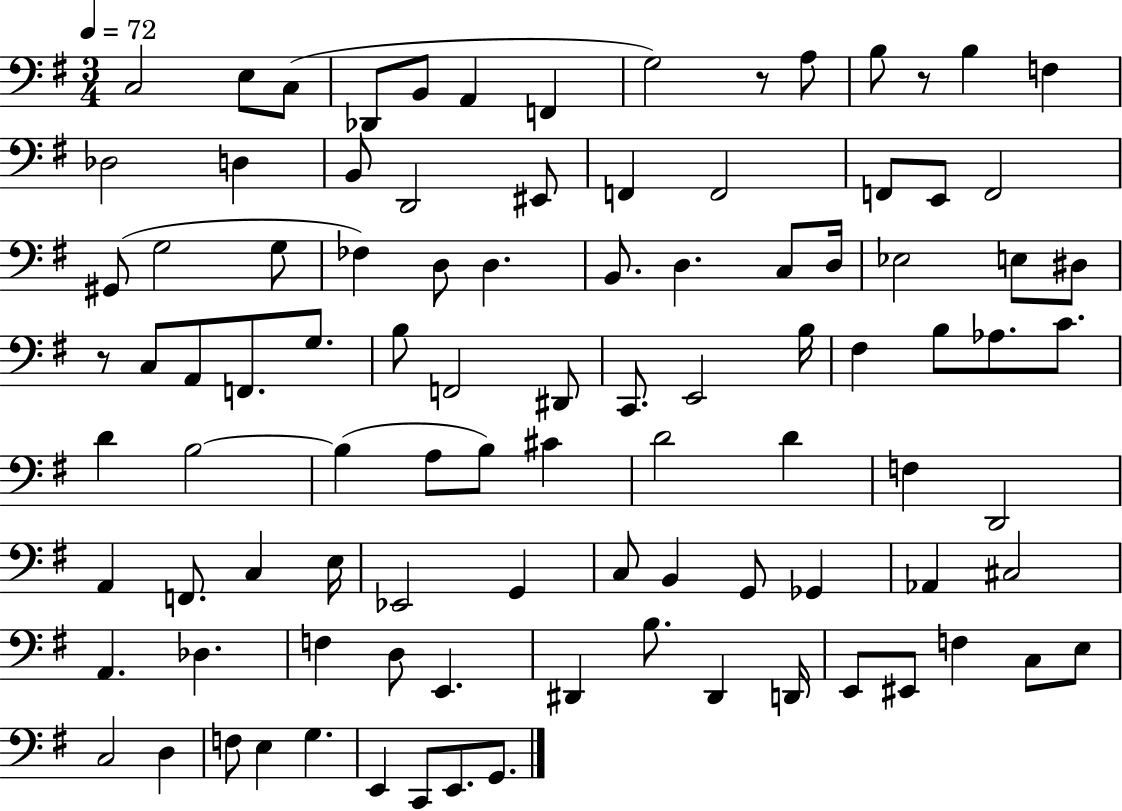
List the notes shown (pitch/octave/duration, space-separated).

C3/h E3/e C3/e Db2/e B2/e A2/q F2/q G3/h R/e A3/e B3/e R/e B3/q F3/q Db3/h D3/q B2/e D2/h E#2/e F2/q F2/h F2/e E2/e F2/h G#2/e G3/h G3/e Fb3/q D3/e D3/q. B2/e. D3/q. C3/e D3/s Eb3/h E3/e D#3/e R/e C3/e A2/e F2/e. G3/e. B3/e F2/h D#2/e C2/e. E2/h B3/s F#3/q B3/e Ab3/e. C4/e. D4/q B3/h B3/q A3/e B3/e C#4/q D4/h D4/q F3/q D2/h A2/q F2/e. C3/q E3/s Eb2/h G2/q C3/e B2/q G2/e Gb2/q Ab2/q C#3/h A2/q. Db3/q. F3/q D3/e E2/q. D#2/q B3/e. D#2/q D2/s E2/e E#2/e F3/q C3/e E3/e C3/h D3/q F3/e E3/q G3/q. E2/q C2/e E2/e. G2/e.